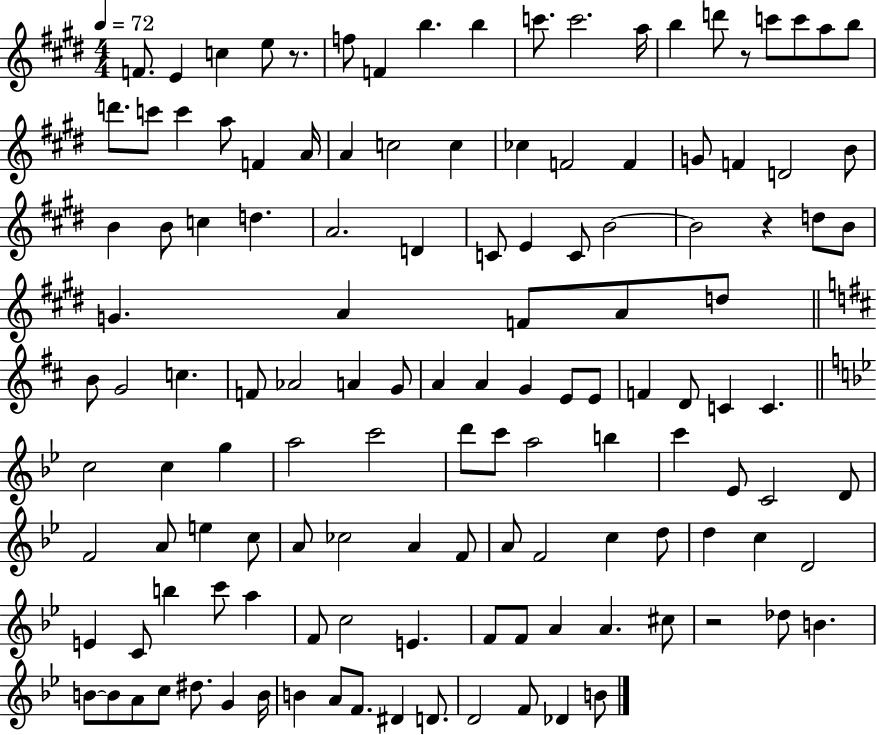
{
  \clef treble
  \numericTimeSignature
  \time 4/4
  \key e \major
  \tempo 4 = 72
  f'8. e'4 c''4 e''8 r8. | f''8 f'4 b''4. b''4 | c'''8. c'''2. a''16 | b''4 d'''8 r8 c'''8 c'''8 a''8 b''8 | \break d'''8. c'''8 c'''4 a''8 f'4 a'16 | a'4 c''2 c''4 | ces''4 f'2 f'4 | g'8 f'4 d'2 b'8 | \break b'4 b'8 c''4 d''4. | a'2. d'4 | c'8 e'4 c'8 b'2~ | b'2 r4 d''8 b'8 | \break g'4. a'4 f'8 a'8 d''8 | \bar "||" \break \key d \major b'8 g'2 c''4. | f'8 aes'2 a'4 g'8 | a'4 a'4 g'4 e'8 e'8 | f'4 d'8 c'4 c'4. | \break \bar "||" \break \key bes \major c''2 c''4 g''4 | a''2 c'''2 | d'''8 c'''8 a''2 b''4 | c'''4 ees'8 c'2 d'8 | \break f'2 a'8 e''4 c''8 | a'8 ces''2 a'4 f'8 | a'8 f'2 c''4 d''8 | d''4 c''4 d'2 | \break e'4 c'8 b''4 c'''8 a''4 | f'8 c''2 e'4. | f'8 f'8 a'4 a'4. cis''8 | r2 des''8 b'4. | \break b'8~ b'8 a'8 c''8 dis''8. g'4 b'16 | b'4 a'8 f'8. dis'4 d'8. | d'2 f'8 des'4 b'8 | \bar "|."
}